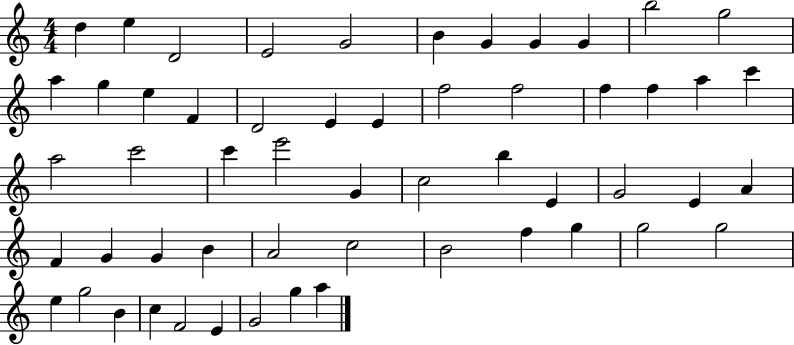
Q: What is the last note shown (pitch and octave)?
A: A5